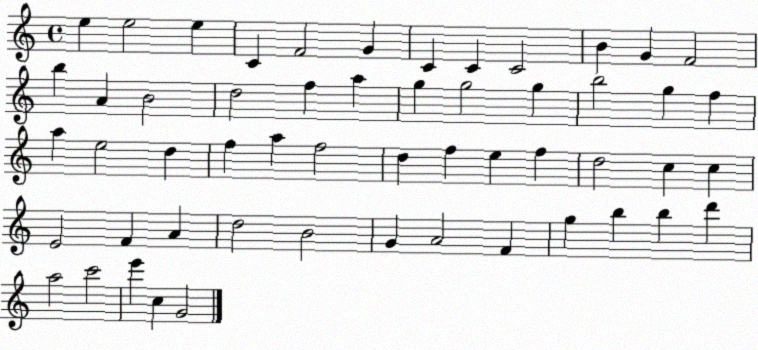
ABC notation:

X:1
T:
M:C
L:1/8
K:C
e2 e4 e2 | C2 F4 G2 | C2 C2 C4 | B2 G2 F4 |
b2 A2 B4 | d4 f2 a2 | g2 g4 g2 | b4 g2 f2 |
a2 e4 d2 | f2 a2 f4 | d2 f2 e2 f2 | d4 c2 c2 |
E4 F2 A2 | d4 B4 | G2 A4 F2 | g2 b2 b2 d'2 |
a4 c'4 | e'2 c2 G4 |]